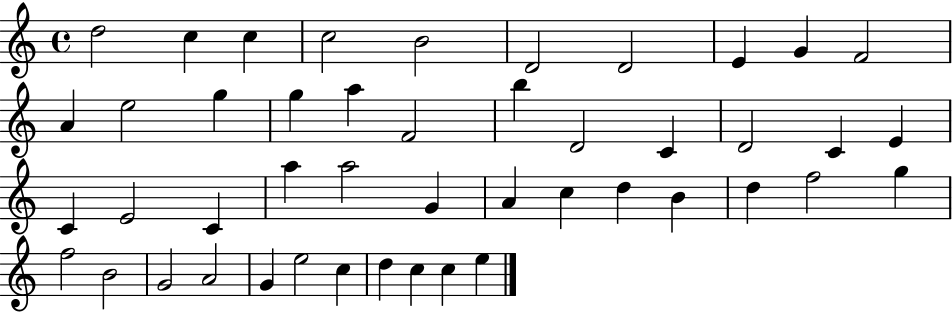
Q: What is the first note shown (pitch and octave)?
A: D5